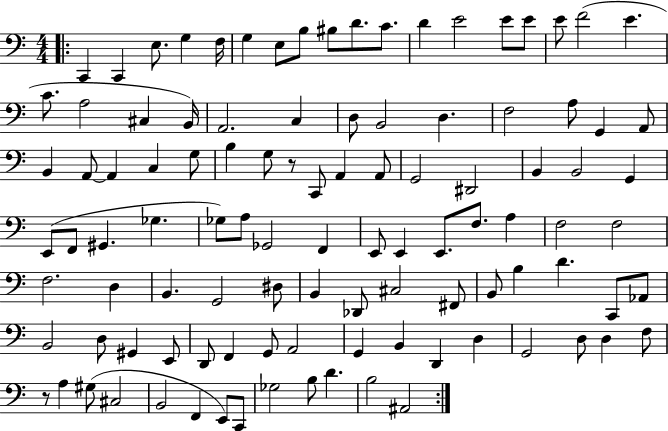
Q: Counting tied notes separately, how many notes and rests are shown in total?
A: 105